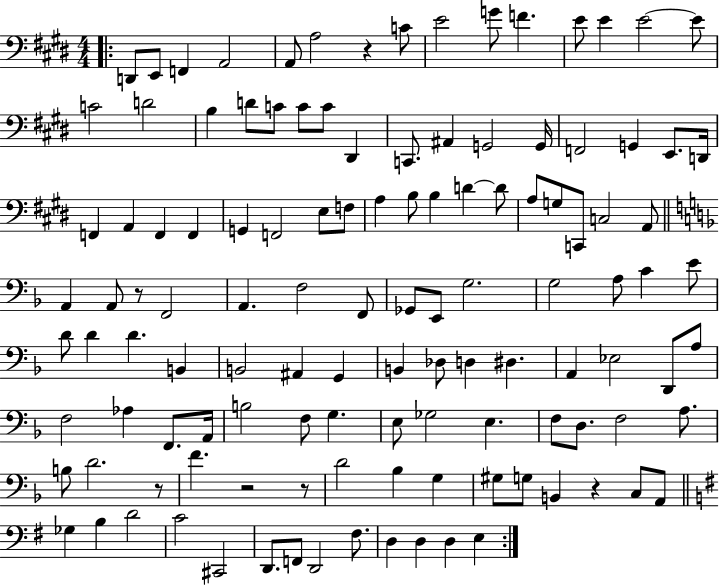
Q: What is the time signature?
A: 4/4